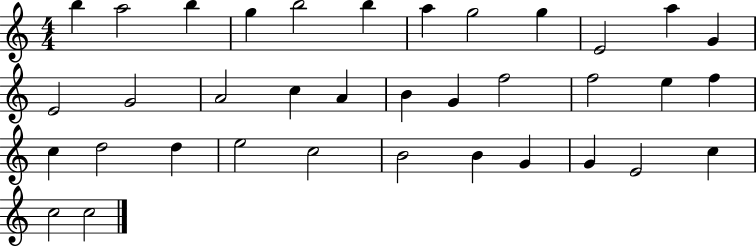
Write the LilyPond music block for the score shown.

{
  \clef treble
  \numericTimeSignature
  \time 4/4
  \key c \major
  b''4 a''2 b''4 | g''4 b''2 b''4 | a''4 g''2 g''4 | e'2 a''4 g'4 | \break e'2 g'2 | a'2 c''4 a'4 | b'4 g'4 f''2 | f''2 e''4 f''4 | \break c''4 d''2 d''4 | e''2 c''2 | b'2 b'4 g'4 | g'4 e'2 c''4 | \break c''2 c''2 | \bar "|."
}